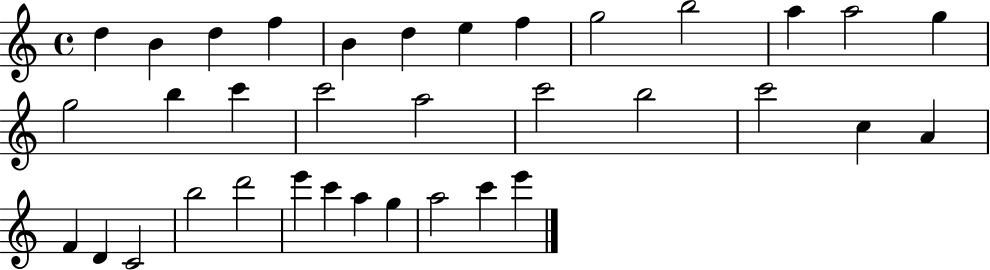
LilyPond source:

{
  \clef treble
  \time 4/4
  \defaultTimeSignature
  \key c \major
  d''4 b'4 d''4 f''4 | b'4 d''4 e''4 f''4 | g''2 b''2 | a''4 a''2 g''4 | \break g''2 b''4 c'''4 | c'''2 a''2 | c'''2 b''2 | c'''2 c''4 a'4 | \break f'4 d'4 c'2 | b''2 d'''2 | e'''4 c'''4 a''4 g''4 | a''2 c'''4 e'''4 | \break \bar "|."
}